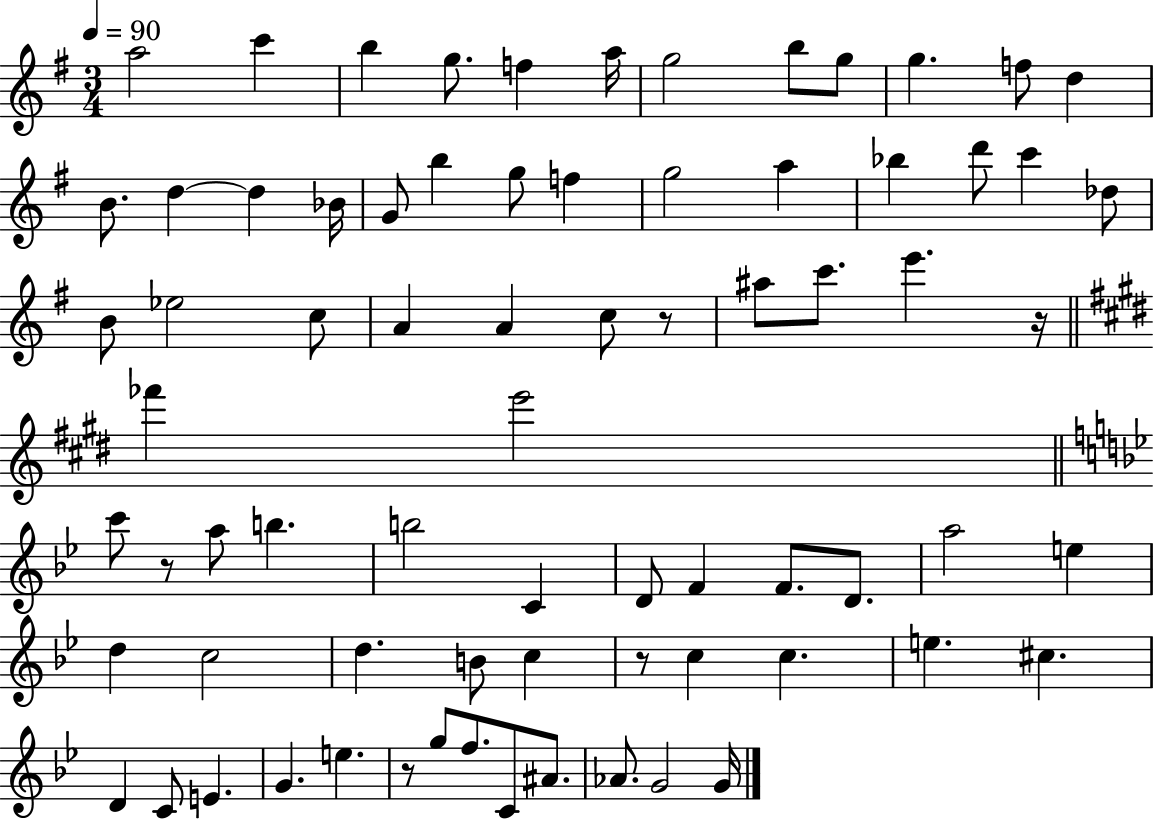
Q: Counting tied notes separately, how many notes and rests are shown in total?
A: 74